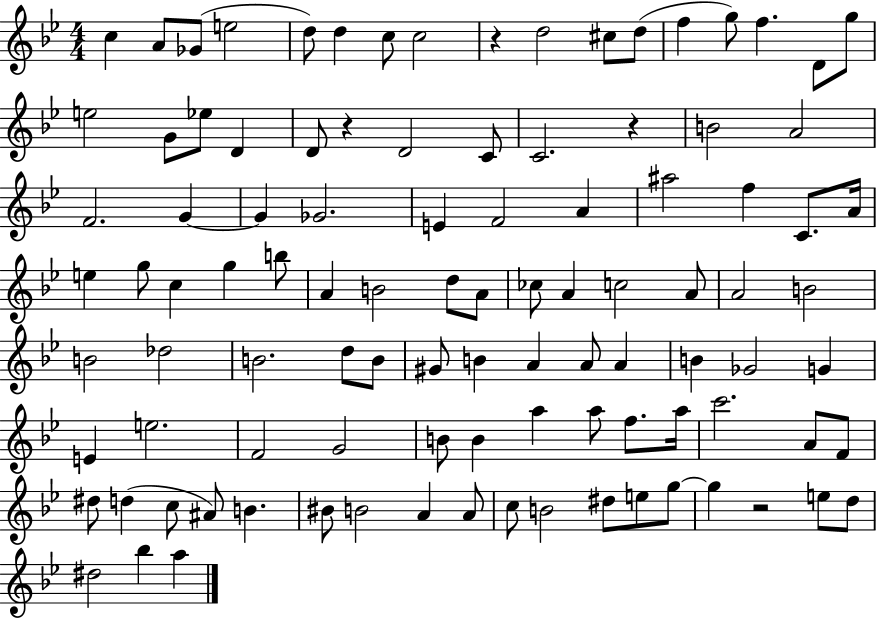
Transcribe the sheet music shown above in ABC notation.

X:1
T:
M:4/4
L:1/8
K:Bb
c2 A (_G =e4 | d) d2 c c4 | z2 d4 ^c (d | f2 g) f3 D g |
=e4 G _e D2 | D z2 D4 C | C6 z2 | =B4 A4 |
F6 G2- | G2 _G6 | =E2 F4 A2 | ^a4 f2 C3/2 =A/2 |
=e2 g c2 g2 =b | A2 =B4 d A | _c A2 =c4 A | A4 =B4 |
=B4 _d4 | =B6 d =B | ^G =B2 A2 A A2 | =B2 _G4 =G2 |
=E2 =e6 | F4 G4 | =B =B2 a2 a f3/2 a/2 | c'6 A F |
^d (=d2 c ^A) =B3 | ^B =B4 A2 A | c =B4 ^d =e g- | g2 z4 =e d |
^d4 b2 a2 |]